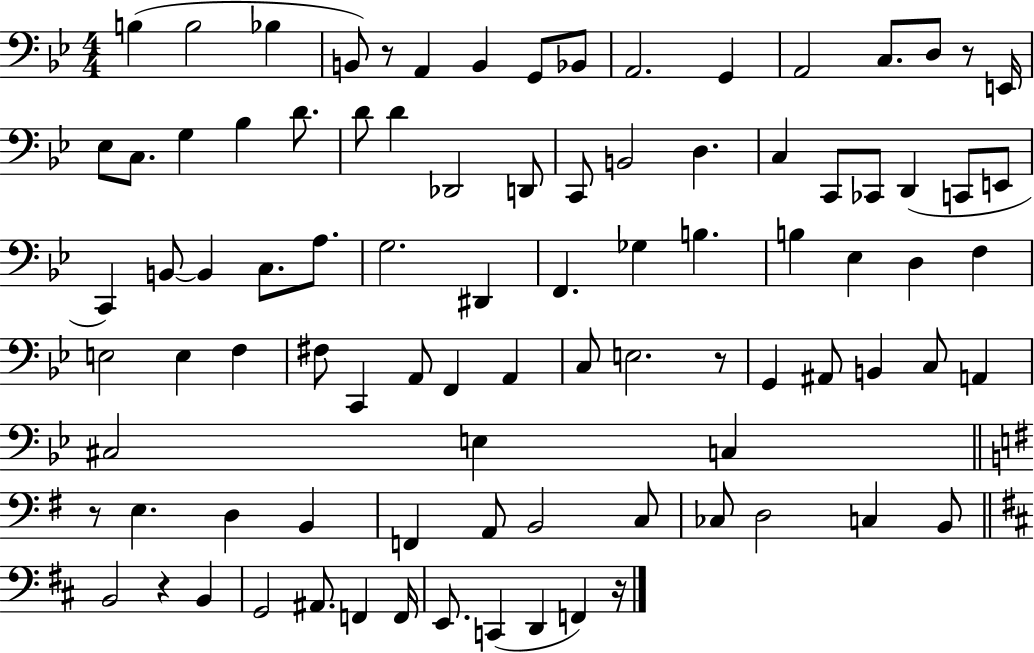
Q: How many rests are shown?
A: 6